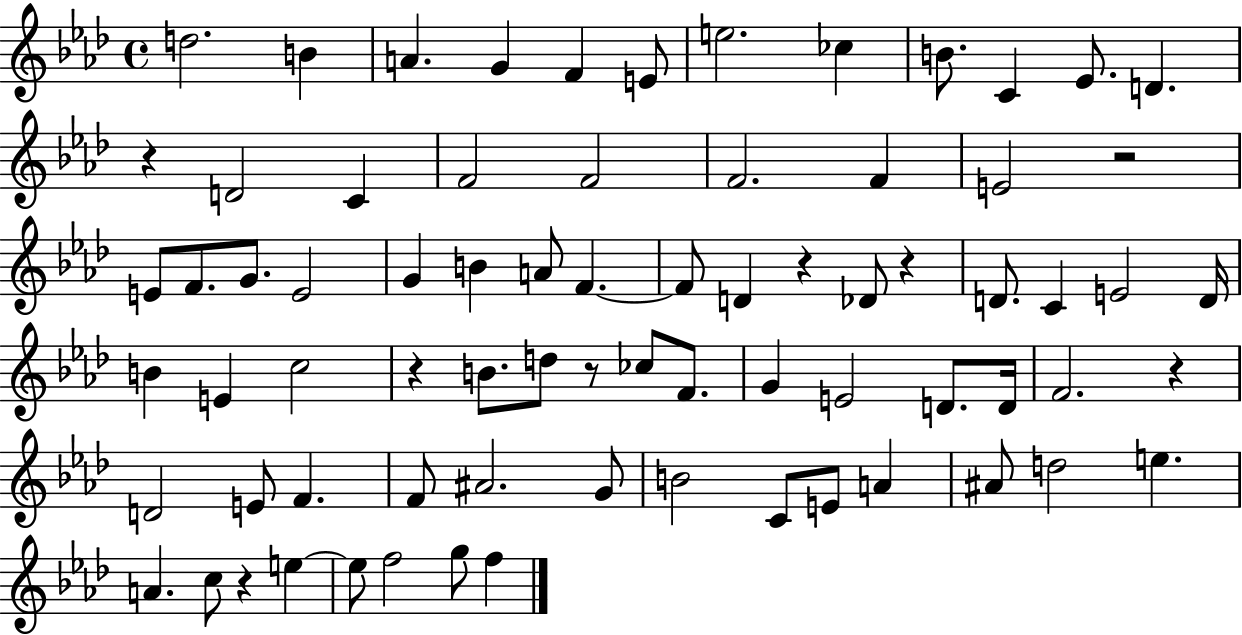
{
  \clef treble
  \time 4/4
  \defaultTimeSignature
  \key aes \major
  d''2. b'4 | a'4. g'4 f'4 e'8 | e''2. ces''4 | b'8. c'4 ees'8. d'4. | \break r4 d'2 c'4 | f'2 f'2 | f'2. f'4 | e'2 r2 | \break e'8 f'8. g'8. e'2 | g'4 b'4 a'8 f'4.~ | f'8 d'4 r4 des'8 r4 | d'8. c'4 e'2 d'16 | \break b'4 e'4 c''2 | r4 b'8. d''8 r8 ces''8 f'8. | g'4 e'2 d'8. d'16 | f'2. r4 | \break d'2 e'8 f'4. | f'8 ais'2. g'8 | b'2 c'8 e'8 a'4 | ais'8 d''2 e''4. | \break a'4. c''8 r4 e''4~ | e''8 f''2 g''8 f''4 | \bar "|."
}